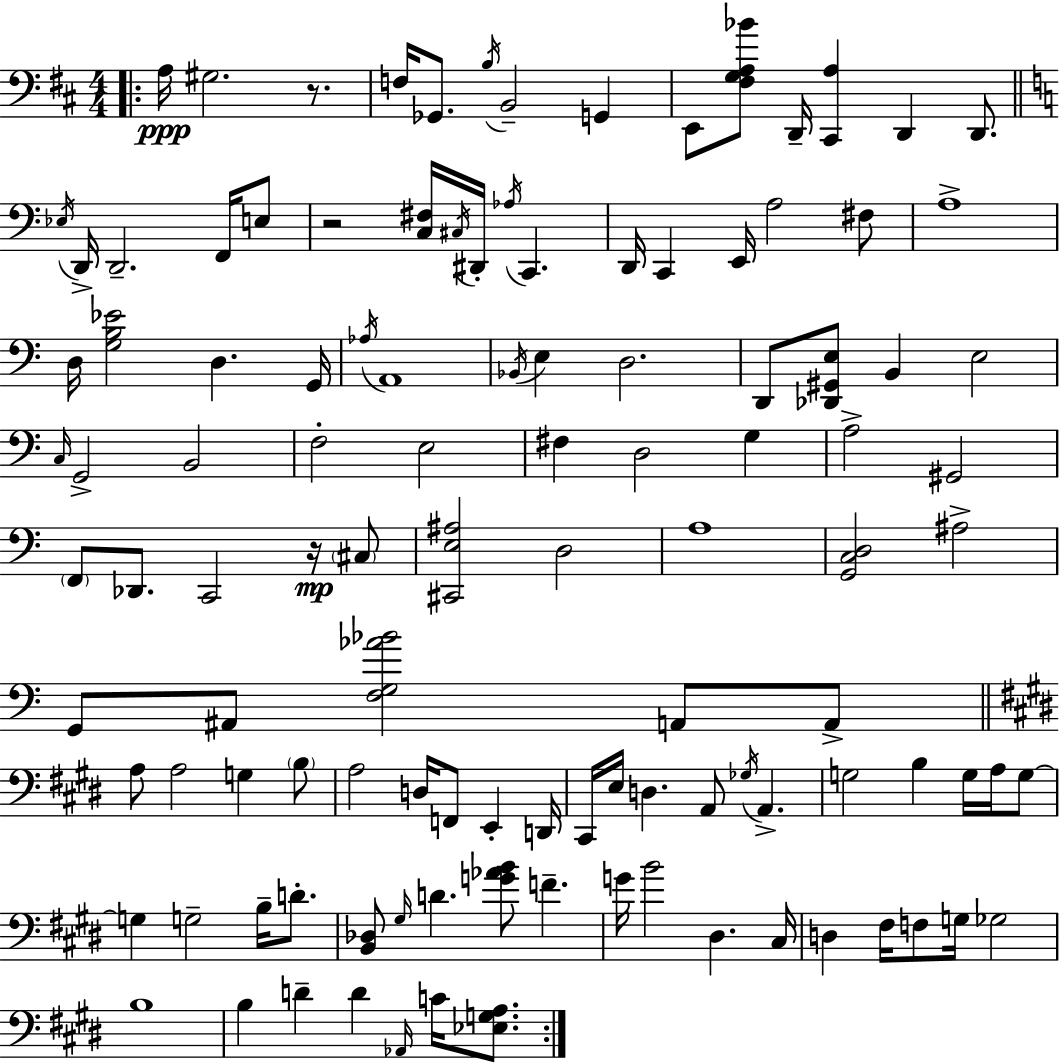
X:1
T:
M:4/4
L:1/8
K:D clef=bass
|: !ppp!A,/2 ^G,6 z3/2 | =F,/2 _G,,3/2 {/B,/2} !tenuto!B,,4 =G,,2 | E,, [F,G,A,_B] !tenuto!D,,/2 [C,,A,]2 D,,2 D,,3/2 ||
K:Am clef=bass
{/_E,/2} !accent!D,,/2 !tenuto!D,,6 F,,/2 =E, | z4 [C,^F,]/2 {/^C,/2} .^D,,/2 {/_A,/2} =C,,3 | D,,/2 C,,2 E,,/2 A,4 ^F, | !accent!A,8 |
D,/2 [G,B,_E]4 D,3 G,,/2 | {/_A,/2} =A,,8 | {/_B,,/2} E,2 D,6 | D,, [_D,,^G,,E,] B,,2 E,4 |
{C,/2} !accent!G,,4 B,,4 | .F,4 E,4 | ^F,2 D,4 G,2 | !accent!A,4 ^G,,4 |
F,, _D,,3/2 C,,4 !mp!z/2 ^C, | [^C,,E,^A,]4 D,4 | A,8 | [G,,C,D,]4 !accent!^A,4 |
G,, ^A,, [F,G,_A_B]4 =A,, !accent!=A,, ||
K:E clef=bass
A, A,4 =G,2 B, | A,4 =D,/2 =F,, .E,,2 =D,,/2 | C,,/2 E,/2 =D,3 A,, {/_G,/2} !accent!A,,3 | =G,4 B,2 =G,/2 A,/2 =G,- |
=G,2 !tenuto!=G,4 !tenuto!B,/2 .=D3/2 | [B,,_D,] {G,/2} =D3 [=G_AB] !tenuto!=F3 | =G/2 B4 D,3 C,/2 | =D,2 F,/2 =F, =G,/2 _G,4 |
B,8 | B,2 !tenuto!=D2 =D2 {_A,,/2} =C/2 [_E,=G,=A,]3/2 :|